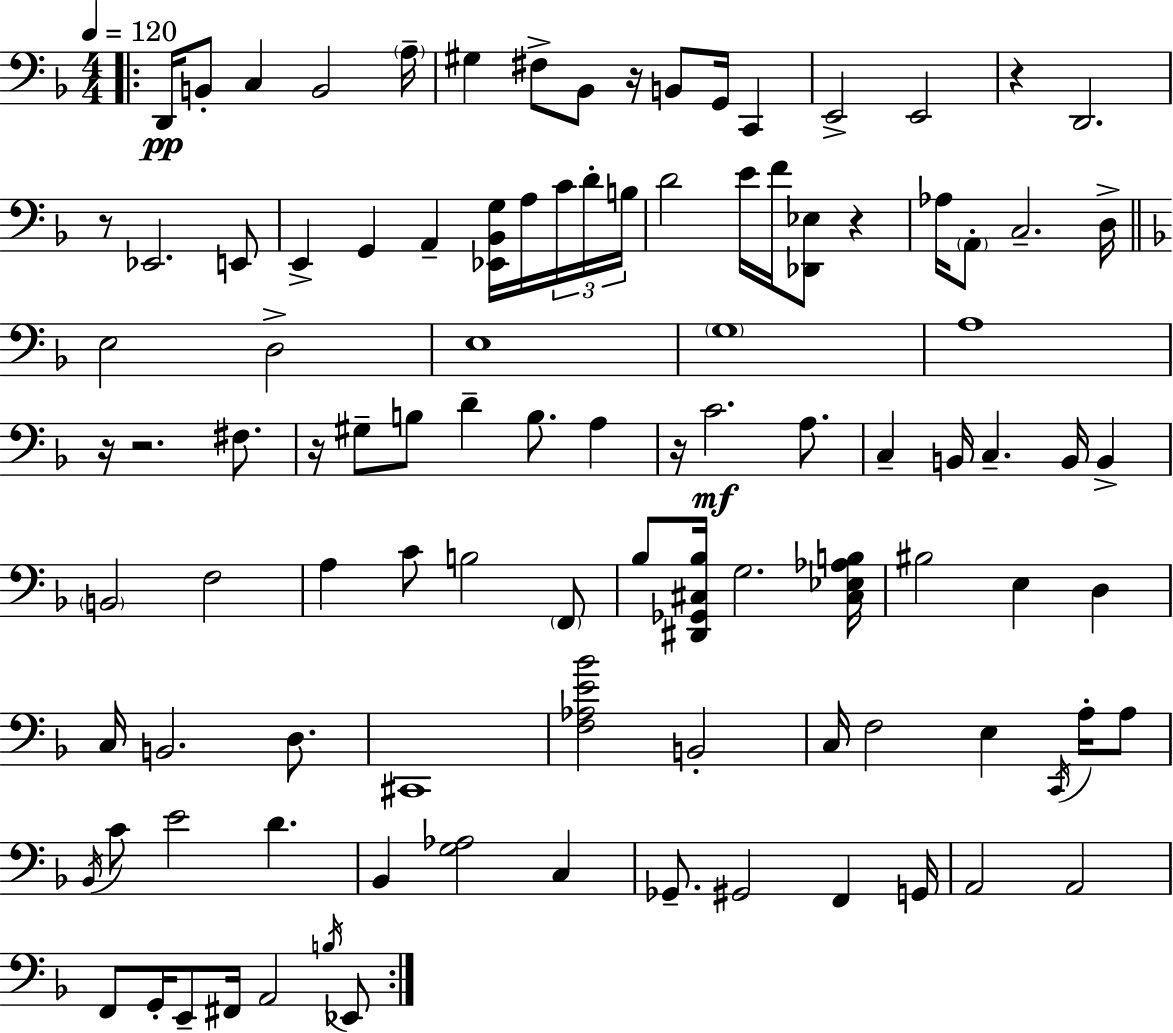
X:1
T:
M:4/4
L:1/8
Q:1/4=120
K:F clef=bass
|: !pp!D,,/2 .=B,, C,2 =B,,4 !tenuto!A,/2 | ^G,2 !accent!^F, B,, z/2 =B,, =G,,/2 C,,2 | !accent!E,,4 E,,4 | z2 D,,6 |
z _E,,6 =E,, | !accent!E,,2 G,,2 !tenuto!A,,2 [_E,,B,,G,]/2 A,/2 (3C/2 .D/2 =B,/2 | D4 E/2 F/2 [_D,,_E,] z2 | _A,/2 .=A,, !tenuto!C,6 !accent!D,/2 ||
K:F clef=bass
E,4 !accent!D,4 | E,8 | G,8 | A,8 |
z/2 z6 ^F,3/2 | z/2 !tenuto!^G, =B, !tenuto!D2 =B,3/2 A,2 | z/2 !mf!C6 A,3/2 | !tenuto!C,2 =B,,/2 !tenuto!C,3 =B,,/2 !accent!=B,,2 |
=B,,4 F,4 | A,2 C =B,4 F,, | B, [^D,,_G,,^C,B,]/2 =G,6 [^C,_E,_A,=B,]/2 | ^B,4 E,2 D,2 |
C,/2 =B,,6 D,3/2 | ^C,,8 | [F,_A,EB]4 .=B,,4 | C,/2 F,4 E,2 {/C,,/2} .A,/2 A, |
{/B,,/2} C E4 D3 | B,,2 [G,_A,]4 C,2 | !tenuto!_G,,3/2 ^G,,4 F,,2 =G,,/2 | A,,4 A,,4 |
F,, .G,,/2 !tenuto!E,, ^F,,/2 A,,4 {/=B,/2} _E,, :|